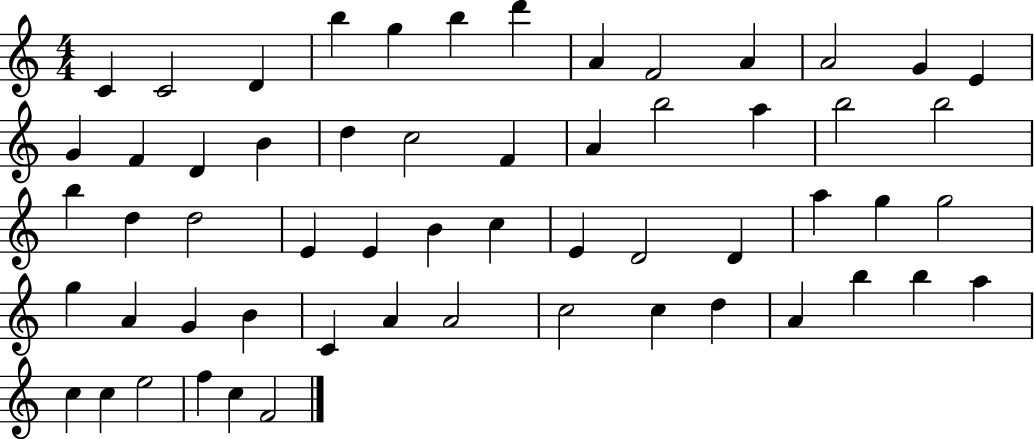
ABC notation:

X:1
T:
M:4/4
L:1/8
K:C
C2 C4 D2 | b2 g2 b2 d'2 | A2 F4 A2 | A4 G2 E2 |
G2 F2 D2 B2 | d2 c4 F2 | A2 b4 a2 | b4 b4 |
b2 d2 d4 | E2 E2 B2 c2 | E2 D4 D2 | a2 g2 g4 |
g2 A2 G2 B2 | C2 A2 A4 | c4 c2 d2 | A2 b2 b2 a2 |
c2 c2 e4 | f2 c2 F4 |]